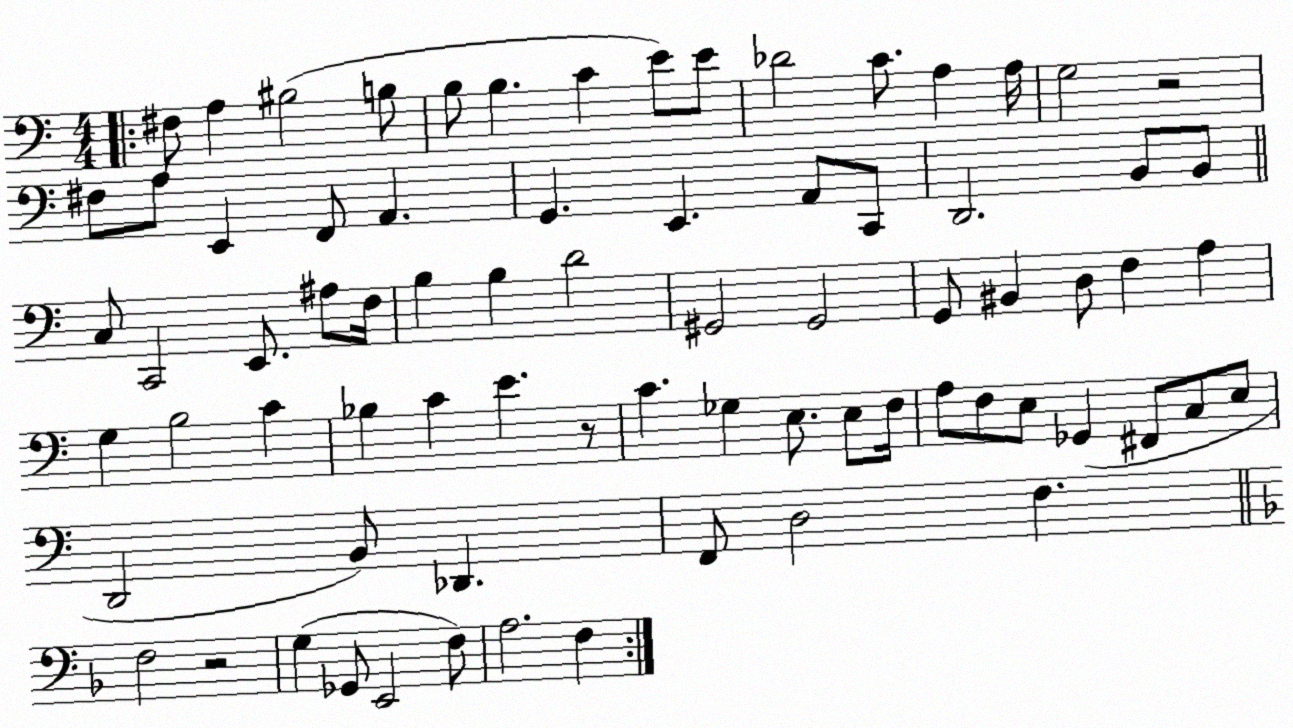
X:1
T:
M:4/4
L:1/8
K:C clef=bass
|: ^F, A,2 (^B,4 =B, | B, B,3 C2 E) E | _D4 C3/2 A,2 A,/2 | G,4 z4 |
^F, A, E,,2 =F,, A,,3 | G,,3 E,,3 A,, C,, | D,,6 B,, B,, ||
K:Am clef=bass
C, C,,4 E,,3/2 ^A, F,/2 | B,2 B,2 D4 | ^G,,4 ^G,,4 | G,, ^B,,2 D, F,2 A,2 |
G,2 B,4 C2 | _B,2 C2 E3 z | C3 _G,2 E,3/2 E, F,/2 | A, F, E, (_G,,2 ^F,, C, E, |
D,,4 B,,) _D,,3 | F,, D,4 F,3 ||
K:F clef=bass
F,4 z4 | (G,2 _G,, E,,4 F,) | A,6 F,2 :|